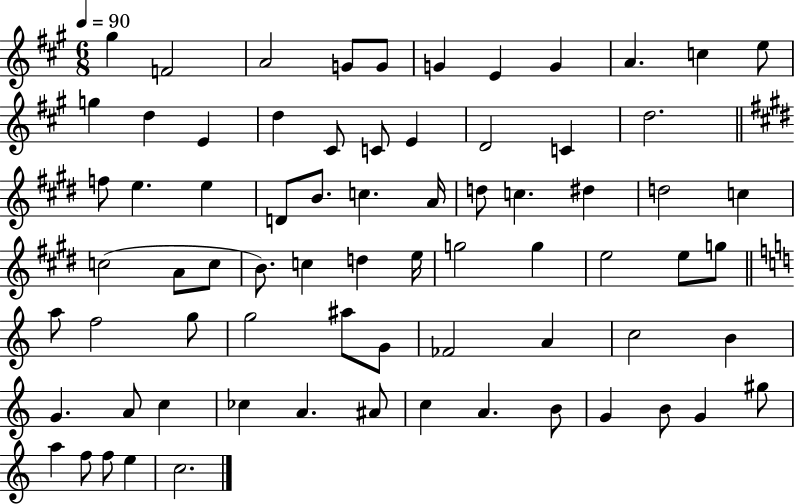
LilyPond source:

{
  \clef treble
  \numericTimeSignature
  \time 6/8
  \key a \major
  \tempo 4 = 90
  gis''4 f'2 | a'2 g'8 g'8 | g'4 e'4 g'4 | a'4. c''4 e''8 | \break g''4 d''4 e'4 | d''4 cis'8 c'8 e'4 | d'2 c'4 | d''2. | \break \bar "||" \break \key e \major f''8 e''4. e''4 | d'8 b'8. c''4. a'16 | d''8 c''4. dis''4 | d''2 c''4 | \break c''2( a'8 c''8 | b'8.) c''4 d''4 e''16 | g''2 g''4 | e''2 e''8 g''8 | \break \bar "||" \break \key c \major a''8 f''2 g''8 | g''2 ais''8 g'8 | fes'2 a'4 | c''2 b'4 | \break g'4. a'8 c''4 | ces''4 a'4. ais'8 | c''4 a'4. b'8 | g'4 b'8 g'4 gis''8 | \break a''4 f''8 f''8 e''4 | c''2. | \bar "|."
}